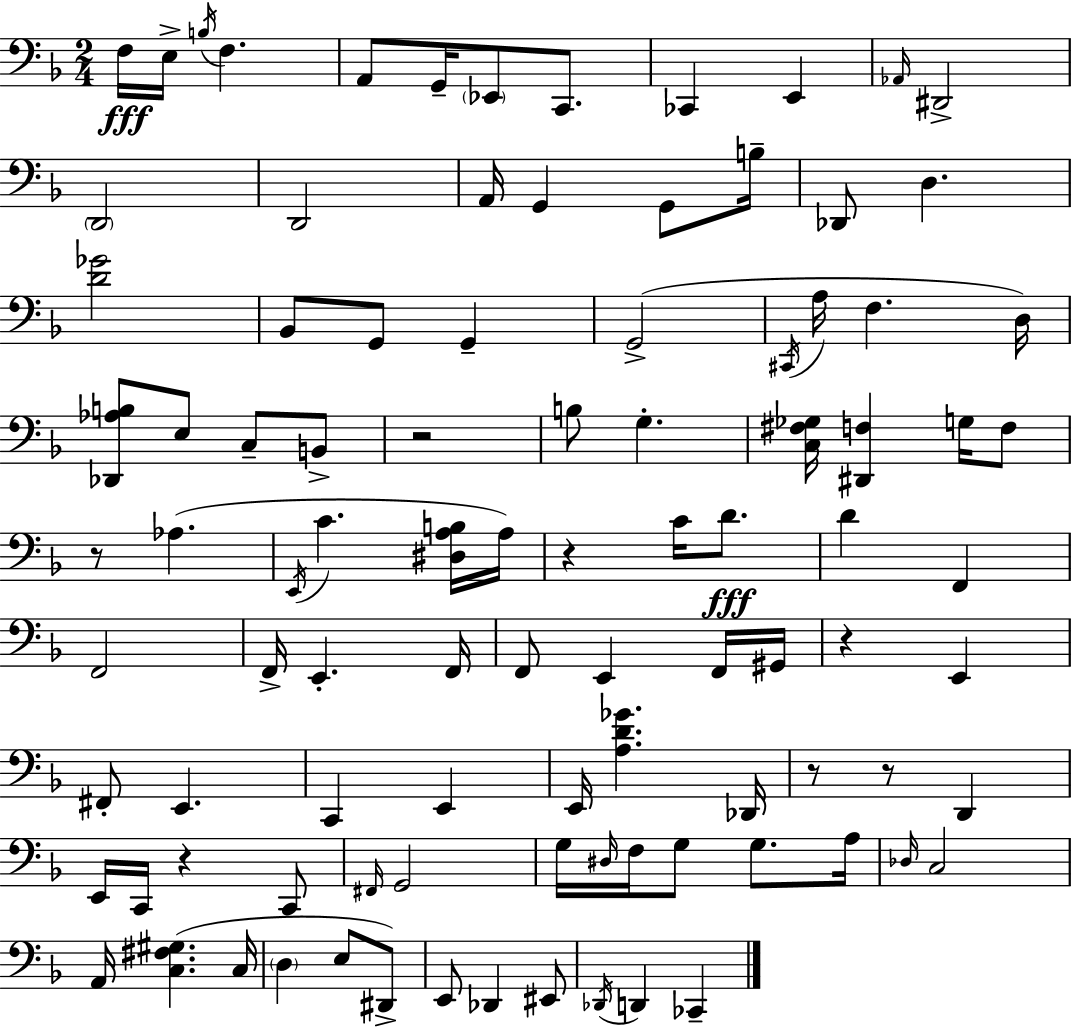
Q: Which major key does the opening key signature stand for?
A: F major